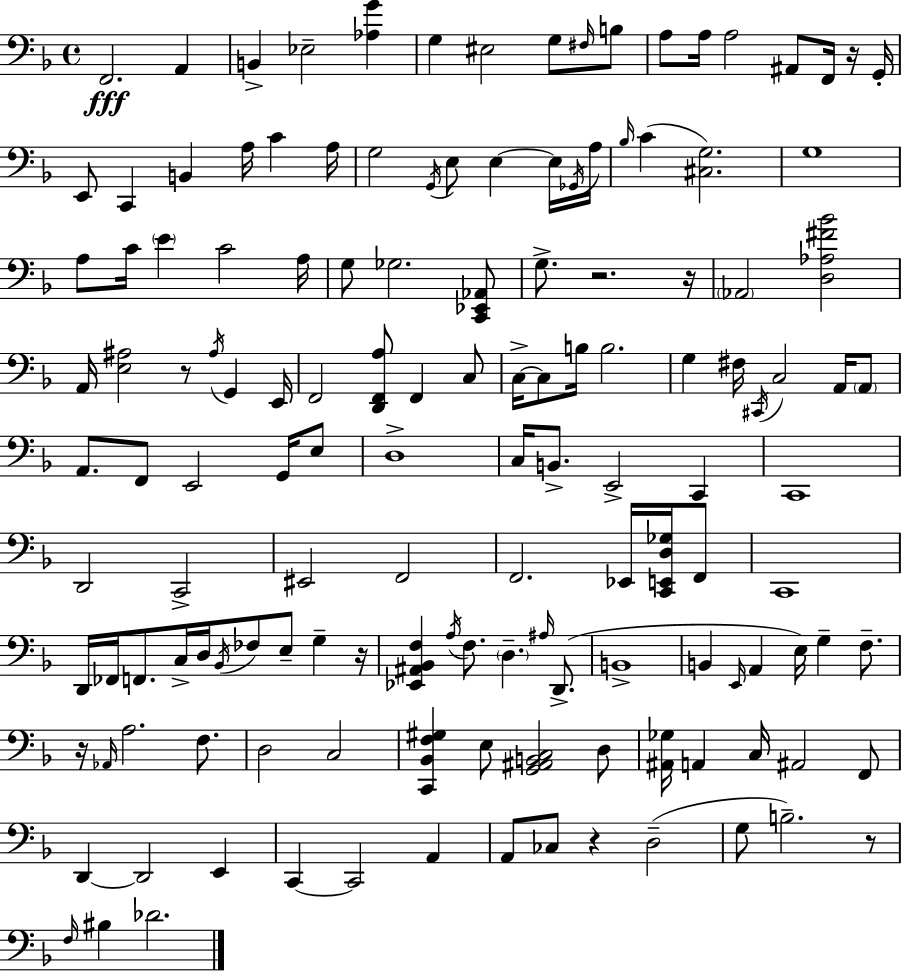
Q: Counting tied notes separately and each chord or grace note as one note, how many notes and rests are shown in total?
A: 141